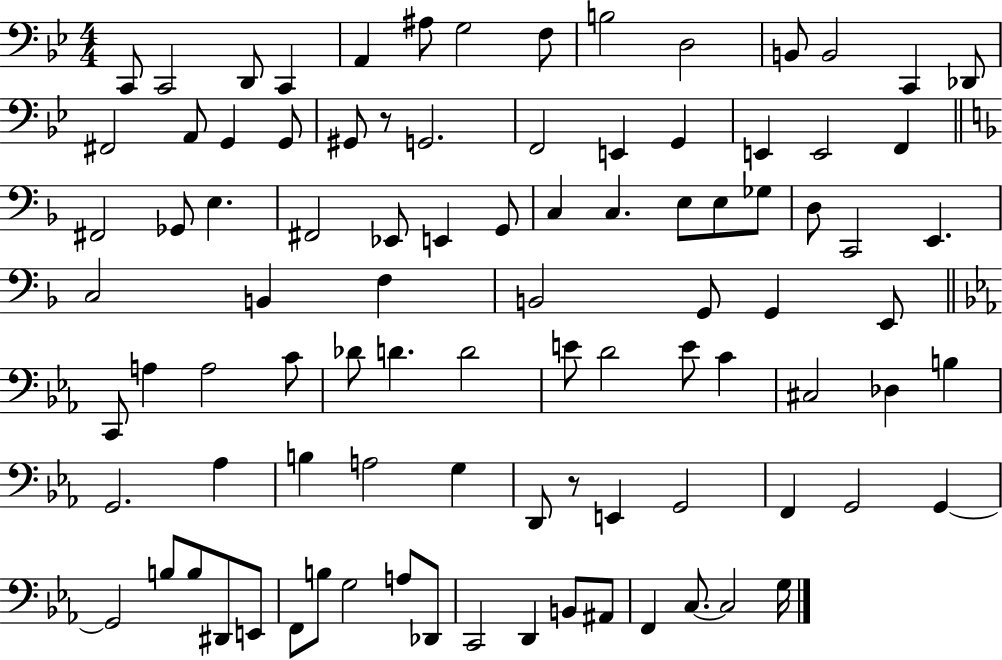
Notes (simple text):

C2/e C2/h D2/e C2/q A2/q A#3/e G3/h F3/e B3/h D3/h B2/e B2/h C2/q Db2/e F#2/h A2/e G2/q G2/e G#2/e R/e G2/h. F2/h E2/q G2/q E2/q E2/h F2/q F#2/h Gb2/e E3/q. F#2/h Eb2/e E2/q G2/e C3/q C3/q. E3/e E3/e Gb3/e D3/e C2/h E2/q. C3/h B2/q F3/q B2/h G2/e G2/q E2/e C2/e A3/q A3/h C4/e Db4/e D4/q. D4/h E4/e D4/h E4/e C4/q C#3/h Db3/q B3/q G2/h. Ab3/q B3/q A3/h G3/q D2/e R/e E2/q G2/h F2/q G2/h G2/q G2/h B3/e B3/e D#2/e E2/e F2/e B3/e G3/h A3/e Db2/e C2/h D2/q B2/e A#2/e F2/q C3/e. C3/h G3/s